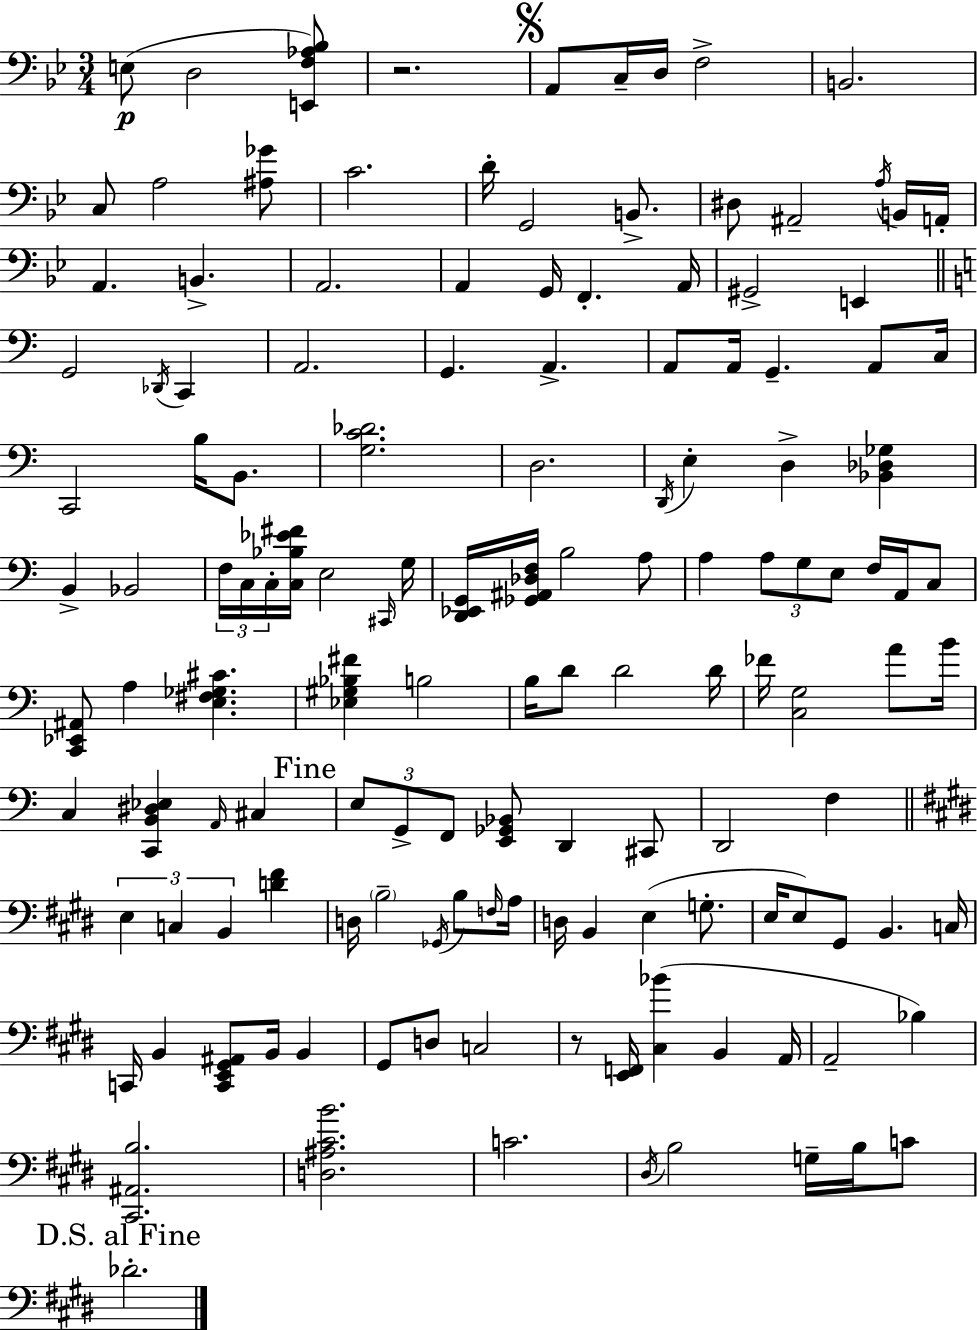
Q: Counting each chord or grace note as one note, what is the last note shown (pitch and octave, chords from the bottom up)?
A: Db4